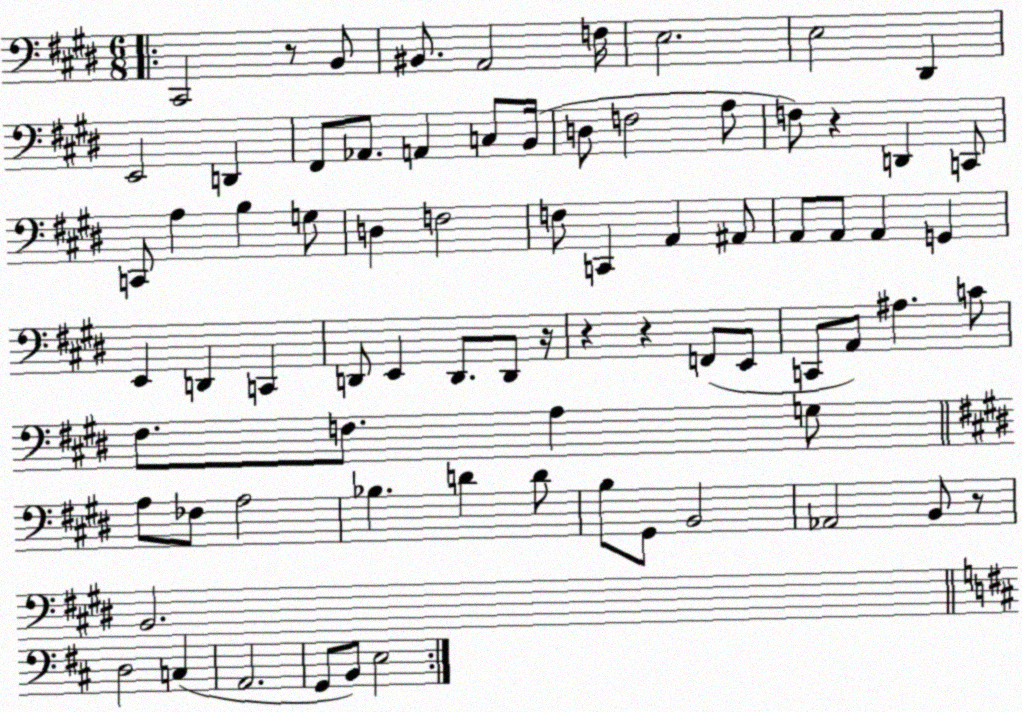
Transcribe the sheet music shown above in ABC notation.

X:1
T:
M:6/8
L:1/8
K:E clef=bass
|: C,,4 z B,, | ^B,,3/2 A,,4 =F,/2 | E,6 | E,4 D,,2 |
E,,4 =D,,2 | F,, _A,,3/2 =A,,2 =C, (B,,/2 | =D, =F,4 A, | =F,) z2 =D,,2 =C,, |
=C,, A,2 B,2 =G, | =D,2 =F,4 | =F, =C,,2 A,,2 ^A,, | A,, A,, A,,2 =G,,2 |
E,,2 =D,,2 =C,,2 | =D,, E,,2 =D,,3/2 =D,, z/2 | z2 z2 (=F,, E,, | =C,, A,,) ^A,3 =C |
F,3/2 =F,3/2 A,2 =G, ||
K:E clef=bass
A, _F, A,4 | _B,3 =D2 =D | B, G,, B,,4 | _A,,4 B,, z |
B,,6 ||
K:D clef=bass
D,4 (=C,2 | A,,6 | G,, B,,) E,4 :|